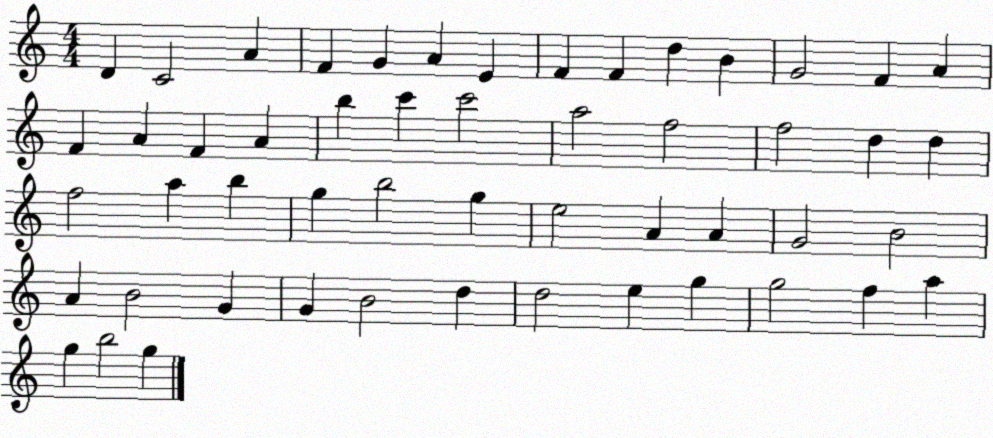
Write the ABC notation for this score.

X:1
T:
M:4/4
L:1/8
K:C
D2 C4 A2 | F2 G2 A2 E2 | F2 F2 d2 B2 | G4 F2 A2 |
F2 A2 F2 A2 | b2 c'2 c'4 | a4 f4 | f4 d2 d2 |
f4 a2 b2 | g2 b4 g2 | e4 A2 A2 | G4 B4 |
A2 B4 G2 | G2 B4 d2 | d4 e2 g2 | g4 f2 a2 |
g2 b4 g2 |]